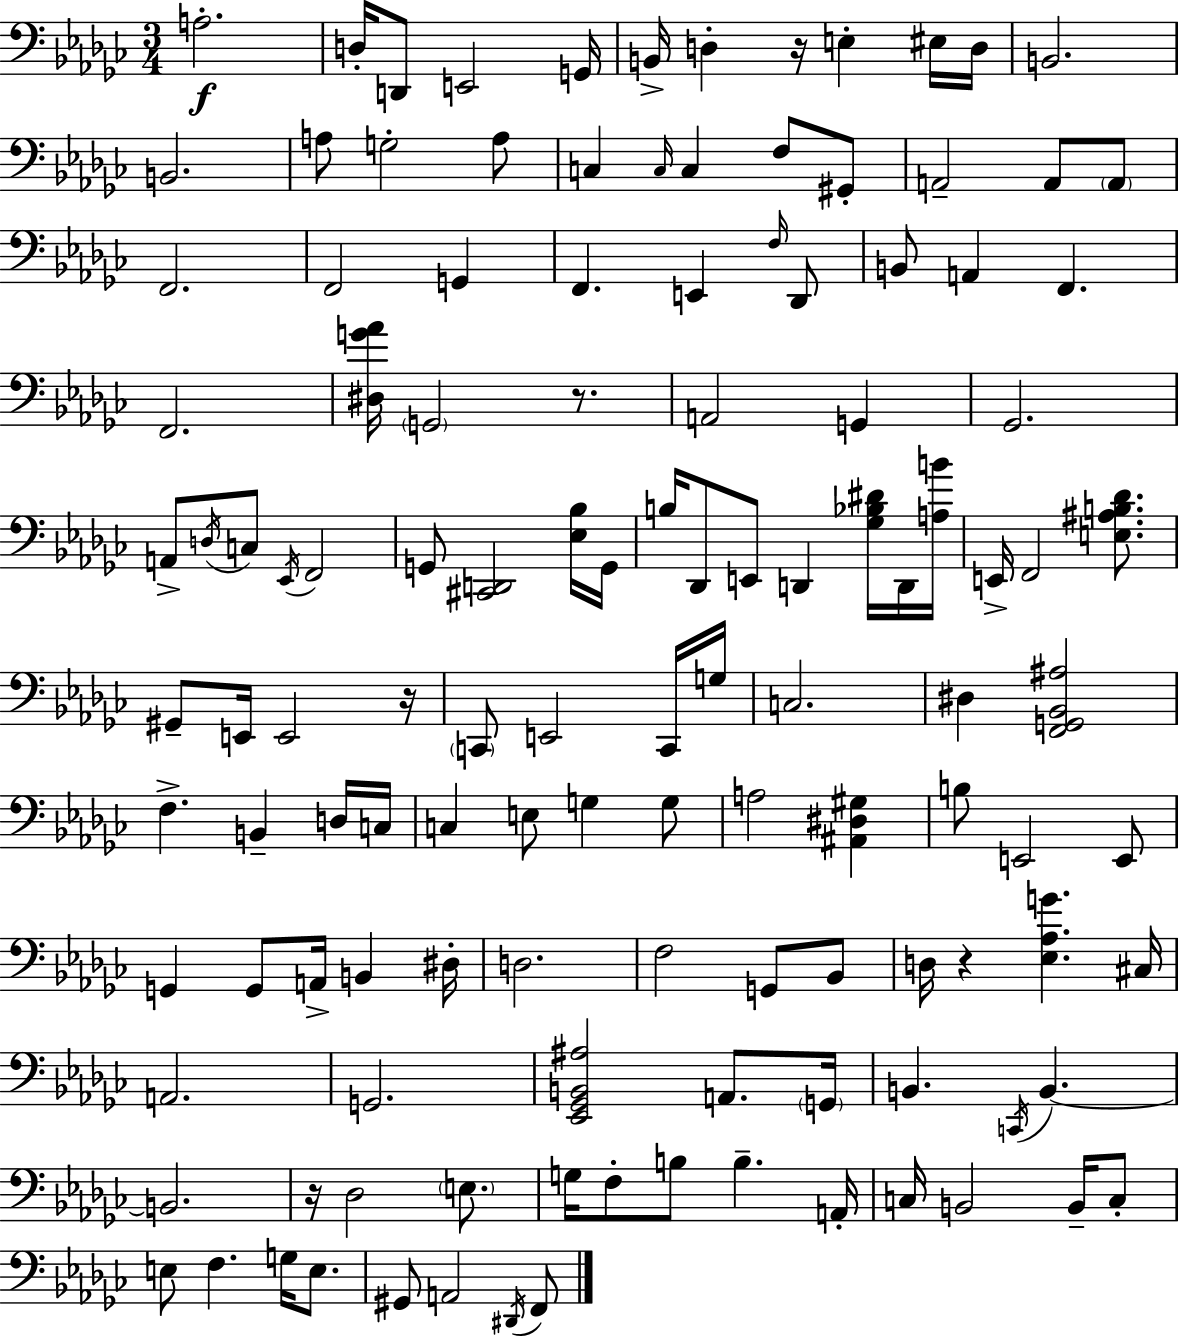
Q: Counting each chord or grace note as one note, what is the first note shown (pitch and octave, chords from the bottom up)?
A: A3